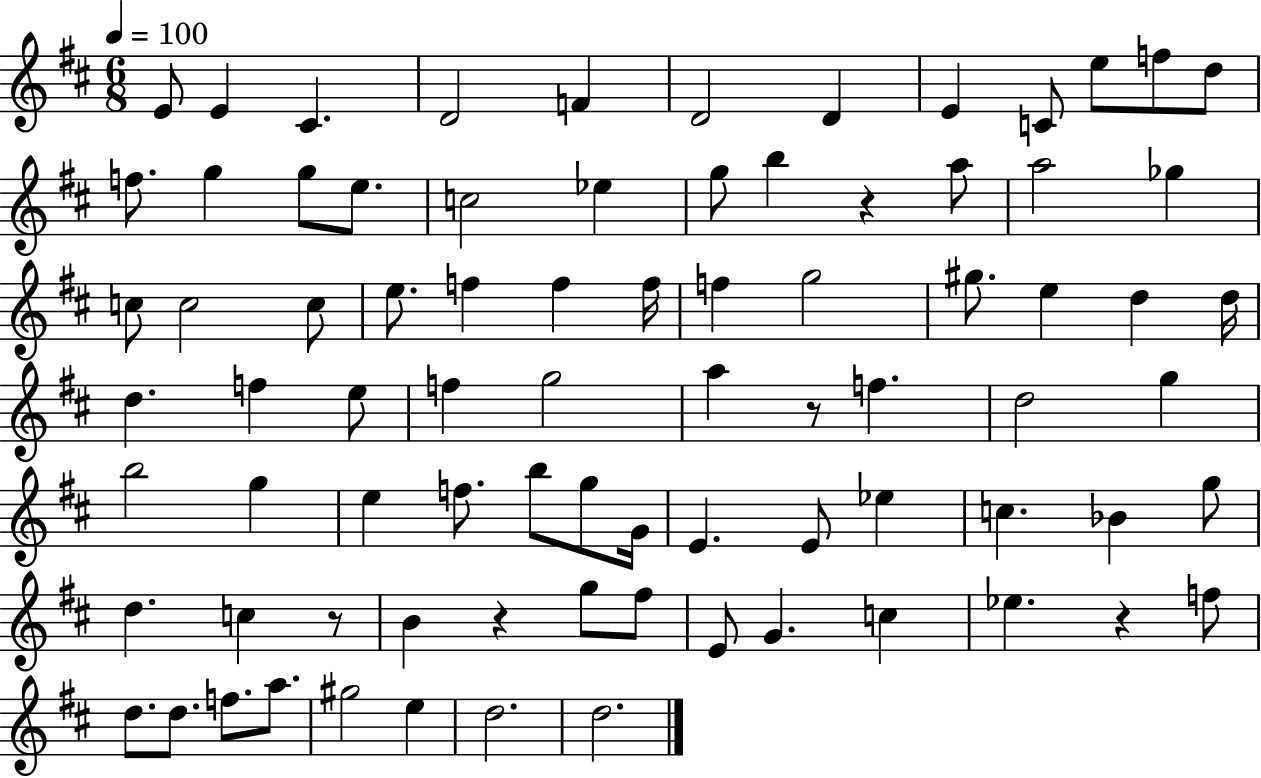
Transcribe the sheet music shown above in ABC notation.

X:1
T:
M:6/8
L:1/8
Q:1/4=100
K:D
E E2 C3 | D4 =F2 | D4 D2 | E2 =C e =f d |
=f3/2 g2 g e3/2 | =c4 _e2 | g b2 z2 a | a4 _g2 |
=c =c4 =c | e3/2 =f2 =f2 =f/2 | =f2 g4 | ^g3/2 e2 d2 d/2 |
d3 =f2 e | =f2 g4 | a2 z =f3 | d4 g2 |
b4 g2 | e2 =f3/2 b g G/2 | E3 E _e2 | =c3 _B2 g |
d3 =c2 z | B2 z2 g f | E G3 =c2 | _e3 z2 =f |
d3/2 d3/2 =f3/2 a3/2 | ^g4 e2 | d6 | d6 |]